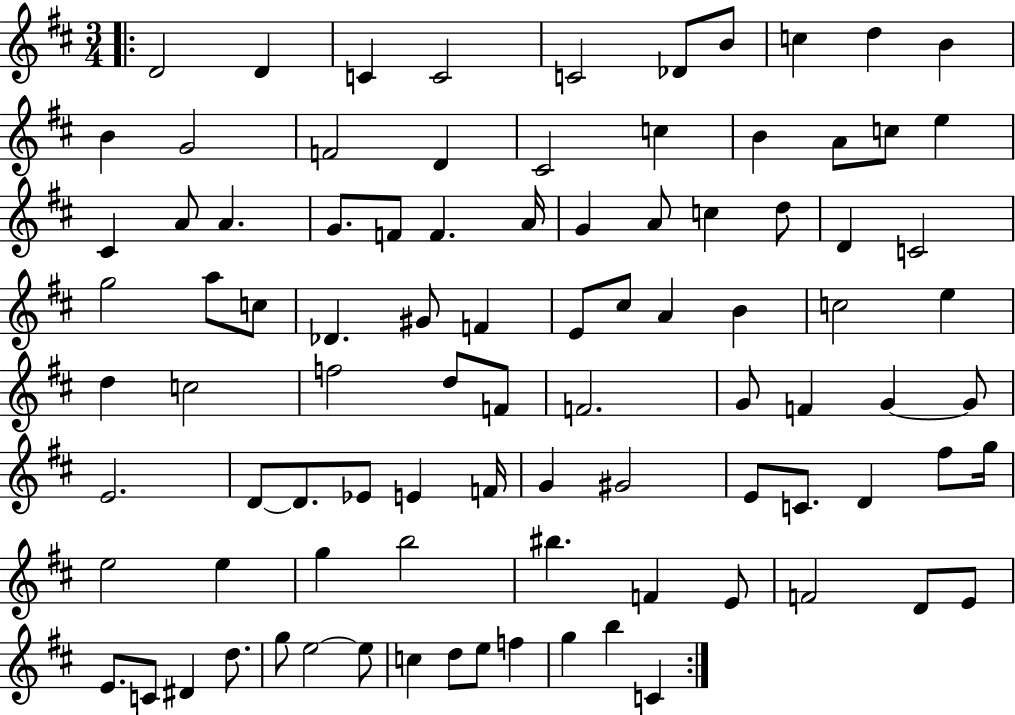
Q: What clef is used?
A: treble